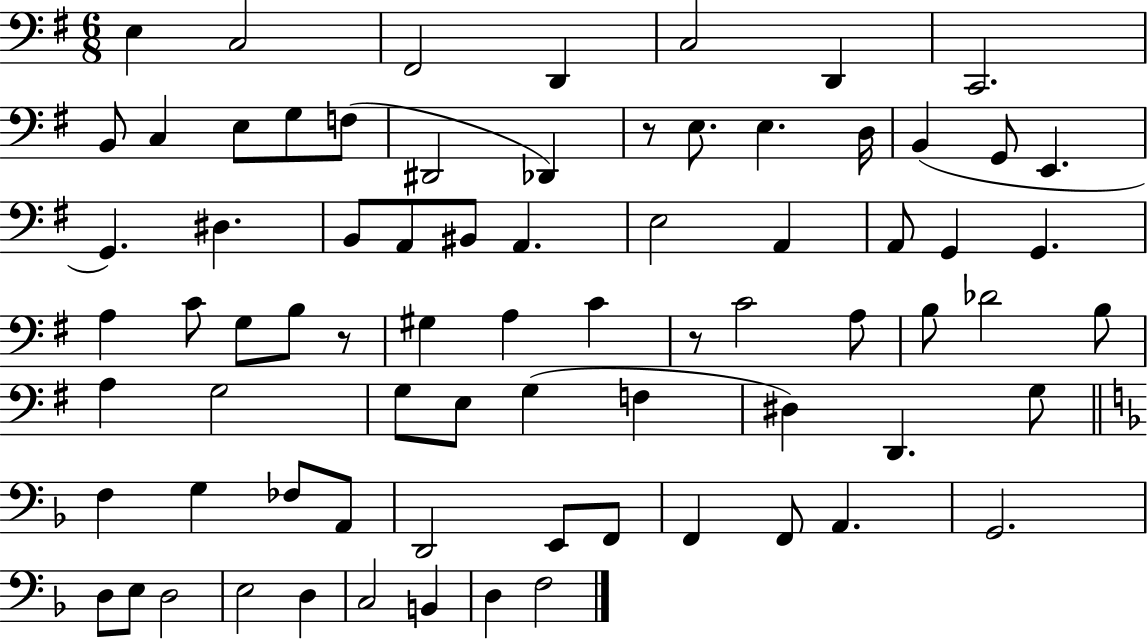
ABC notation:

X:1
T:
M:6/8
L:1/8
K:G clef=bass
E,2 C,4 | F,,4 D,,2 | C,4 D,,2 | C,,6 |
B,, C,2 E, G, (=F, | ^D,,4 _D,,2) | z E,3/2 E,3 D,/2 | (B,,2 G,, E,,3 |
G,,3) ^D,3 | B,, A,, ^B,, A,,3 | E,4 A,,2 | A,, G,,2 G,,3 |
A,2 C G, B, z | ^G,2 A,2 C2 | z C4 A, | B, _D4 B, |
A,2 G,4 | G, E, (G,2 =F,2 | ^D,2) =D,,3 G, ||
K:Dm clef=bass
F,2 G,2 _F, A,, | D,,4 E,, F,, | F,,2 F,, A,,3 | G,,6 |
D, E, D,4 | E,4 D,2 | C,4 =B,,2 | D,2 F,4 |]